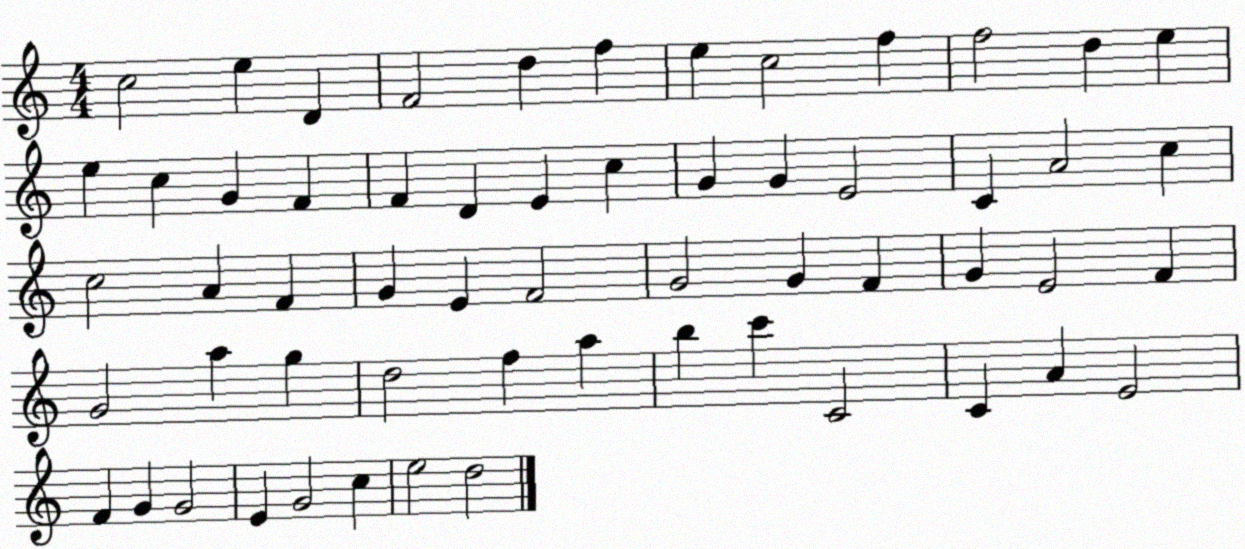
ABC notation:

X:1
T:
M:4/4
L:1/8
K:C
c4 e2 D2 | F4 d2 f2 | e2 c4 f2 | f4 d2 e2 |
e2 c2 G2 F2 | F2 D2 E2 c2 | G2 G2 E4 | C2 A4 c2 |
c4 A2 F2 | G2 E2 F4 | G4 G2 F2 | G2 E4 F2 |
G4 a2 g2 | d4 f2 a2 | b2 c'2 C4 | C2 A2 E4 |
F2 G2 G4 | E2 G4 c2 | e4 d4 |]